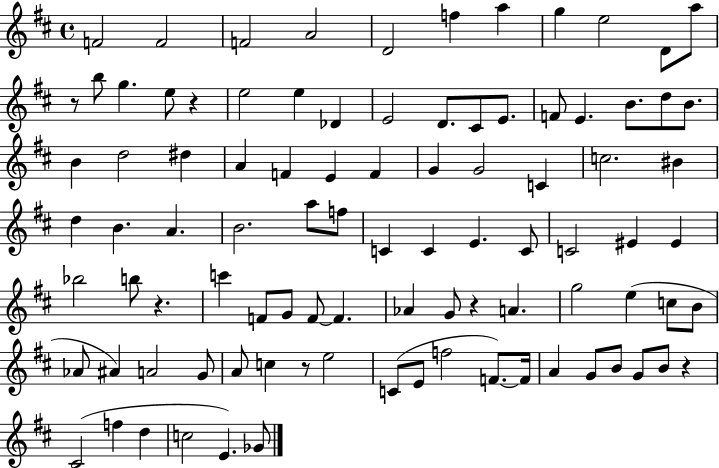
{
  \clef treble
  \time 4/4
  \defaultTimeSignature
  \key d \major
  f'2 f'2 | f'2 a'2 | d'2 f''4 a''4 | g''4 e''2 d'8 a''8 | \break r8 b''8 g''4. e''8 r4 | e''2 e''4 des'4 | e'2 d'8. cis'8 e'8. | f'8 e'4. b'8. d''8 b'8. | \break b'4 d''2 dis''4 | a'4 f'4 e'4 f'4 | g'4 g'2 c'4 | c''2. bis'4 | \break d''4 b'4. a'4. | b'2. a''8 f''8 | c'4 c'4 e'4. c'8 | c'2 eis'4 eis'4 | \break bes''2 b''8 r4. | c'''4 f'8 g'8 f'8~ f'4. | aes'4 g'8 r4 a'4. | g''2 e''4( c''8 b'8 | \break aes'8 ais'4) a'2 g'8 | a'8 c''4 r8 e''2 | c'8( e'8 f''2 f'8.~) f'16 | a'4 g'8 b'8 g'8 b'8 r4 | \break cis'2( f''4 d''4 | c''2 e'4.) ges'8 | \bar "|."
}